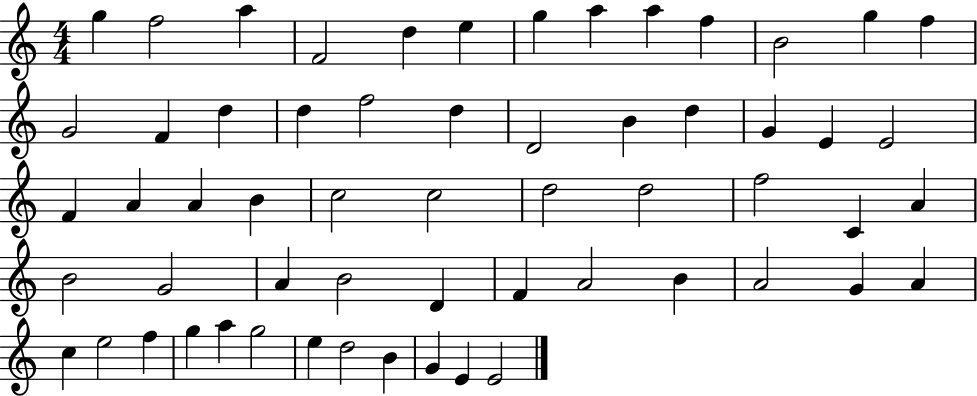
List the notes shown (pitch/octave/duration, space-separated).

G5/q F5/h A5/q F4/h D5/q E5/q G5/q A5/q A5/q F5/q B4/h G5/q F5/q G4/h F4/q D5/q D5/q F5/h D5/q D4/h B4/q D5/q G4/q E4/q E4/h F4/q A4/q A4/q B4/q C5/h C5/h D5/h D5/h F5/h C4/q A4/q B4/h G4/h A4/q B4/h D4/q F4/q A4/h B4/q A4/h G4/q A4/q C5/q E5/h F5/q G5/q A5/q G5/h E5/q D5/h B4/q G4/q E4/q E4/h